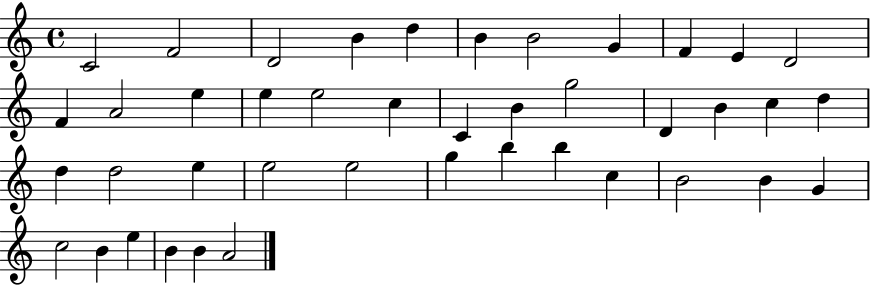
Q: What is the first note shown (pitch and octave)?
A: C4